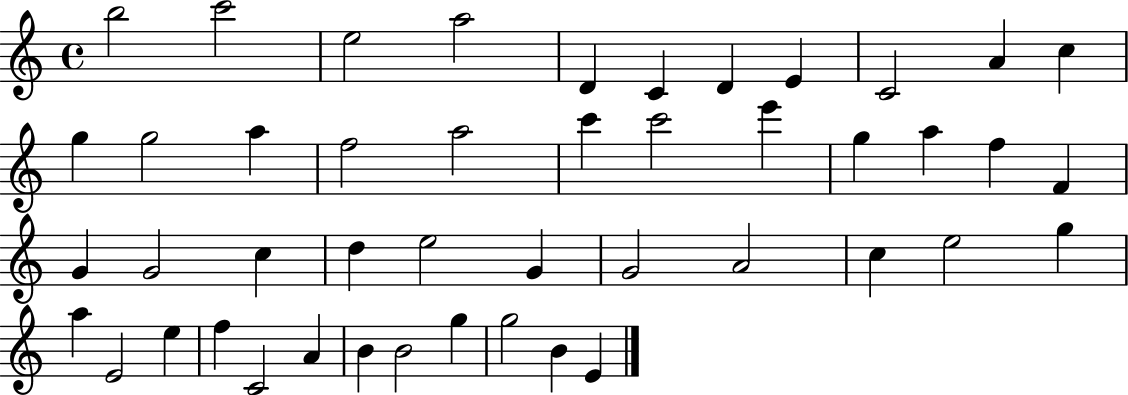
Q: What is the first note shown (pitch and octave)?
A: B5